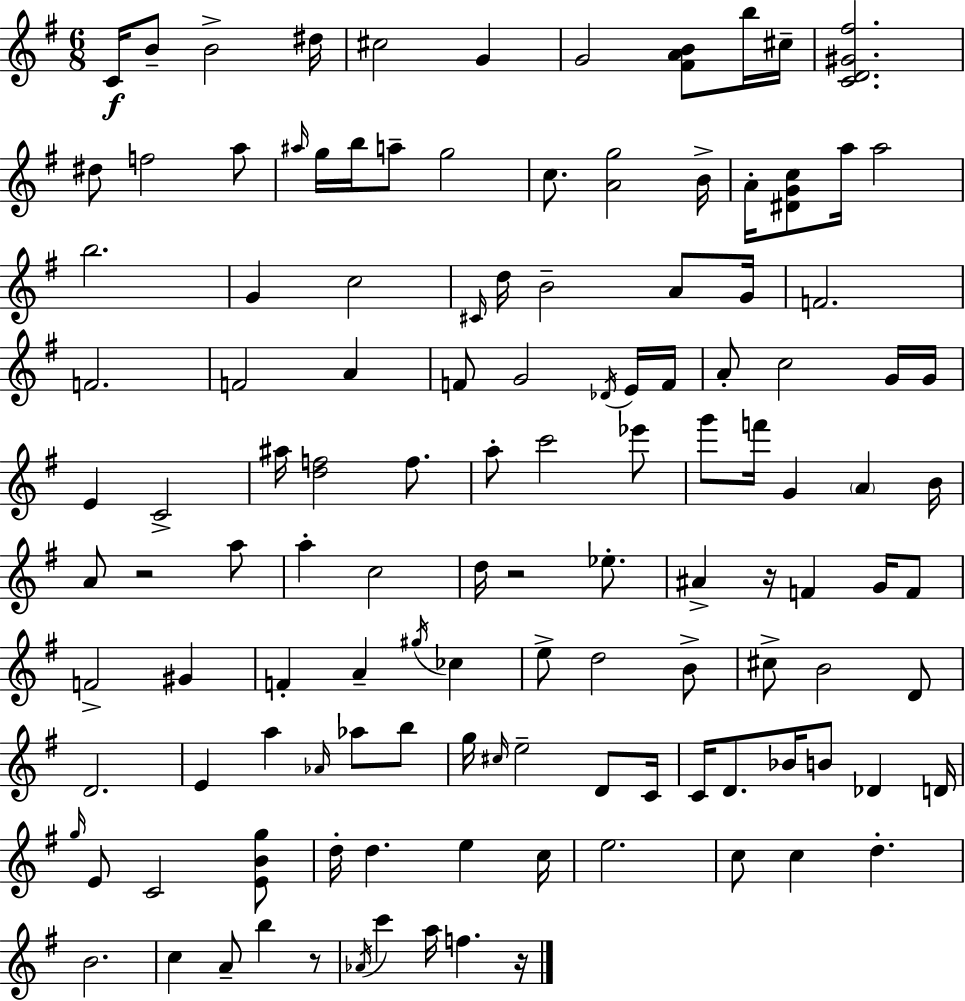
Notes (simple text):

C4/s B4/e B4/h D#5/s C#5/h G4/q G4/h [F#4,A4,B4]/e B5/s C#5/s [C4,D4,G#4,F#5]/h. D#5/e F5/h A5/e {A#5/s} G5/s B5/s A5/e G5/h C5/e. [A4,G5]/h B4/s A4/s [D#4,G4,C5]/e A5/s A5/h B5/h. G4/q C5/h {C#4/s} D5/s B4/h A4/e G4/s F4/h. F4/h. F4/h A4/q F4/e G4/h {Db4/s} E4/s F4/s A4/e C5/h G4/s G4/s E4/q C4/h A#5/s [D5,F5]/h F5/e. A5/e C6/h Eb6/e G6/e F6/s G4/q A4/q B4/s A4/e R/h A5/e A5/q C5/h D5/s R/h Eb5/e. A#4/q R/s F4/q G4/s F4/e F4/h G#4/q F4/q A4/q {G#5/s} Cb5/q E5/e D5/h B4/e C#5/e B4/h D4/e D4/h. E4/q A5/q {Ab4/s} Ab5/e B5/e G5/s {C#5/s} E5/h D4/e C4/s C4/s D4/e. Bb4/s B4/e Db4/q D4/s {G5/s} E4/e C4/h [E4,B4,G5]/e D5/s D5/q. E5/q C5/s E5/h. C5/e C5/q D5/q. B4/h. C5/q A4/e B5/q R/e {Ab4/s} C6/q A5/s F5/q. R/s